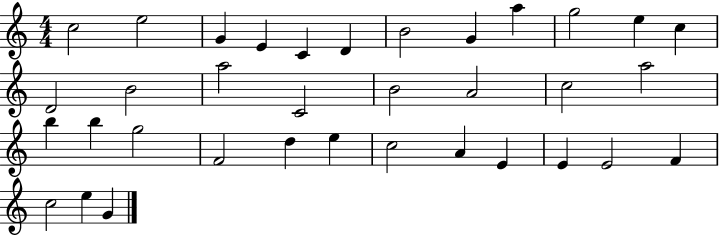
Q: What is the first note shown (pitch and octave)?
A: C5